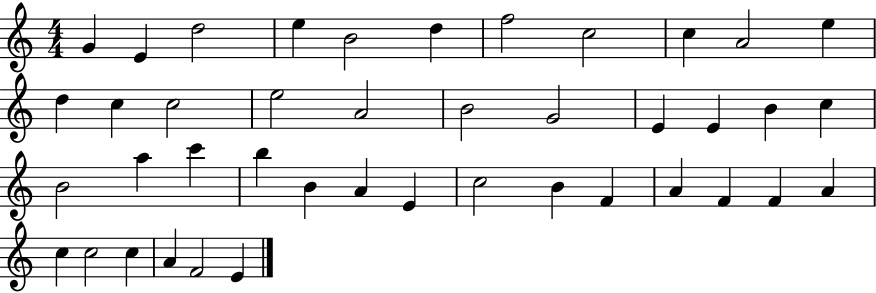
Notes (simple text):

G4/q E4/q D5/h E5/q B4/h D5/q F5/h C5/h C5/q A4/h E5/q D5/q C5/q C5/h E5/h A4/h B4/h G4/h E4/q E4/q B4/q C5/q B4/h A5/q C6/q B5/q B4/q A4/q E4/q C5/h B4/q F4/q A4/q F4/q F4/q A4/q C5/q C5/h C5/q A4/q F4/h E4/q